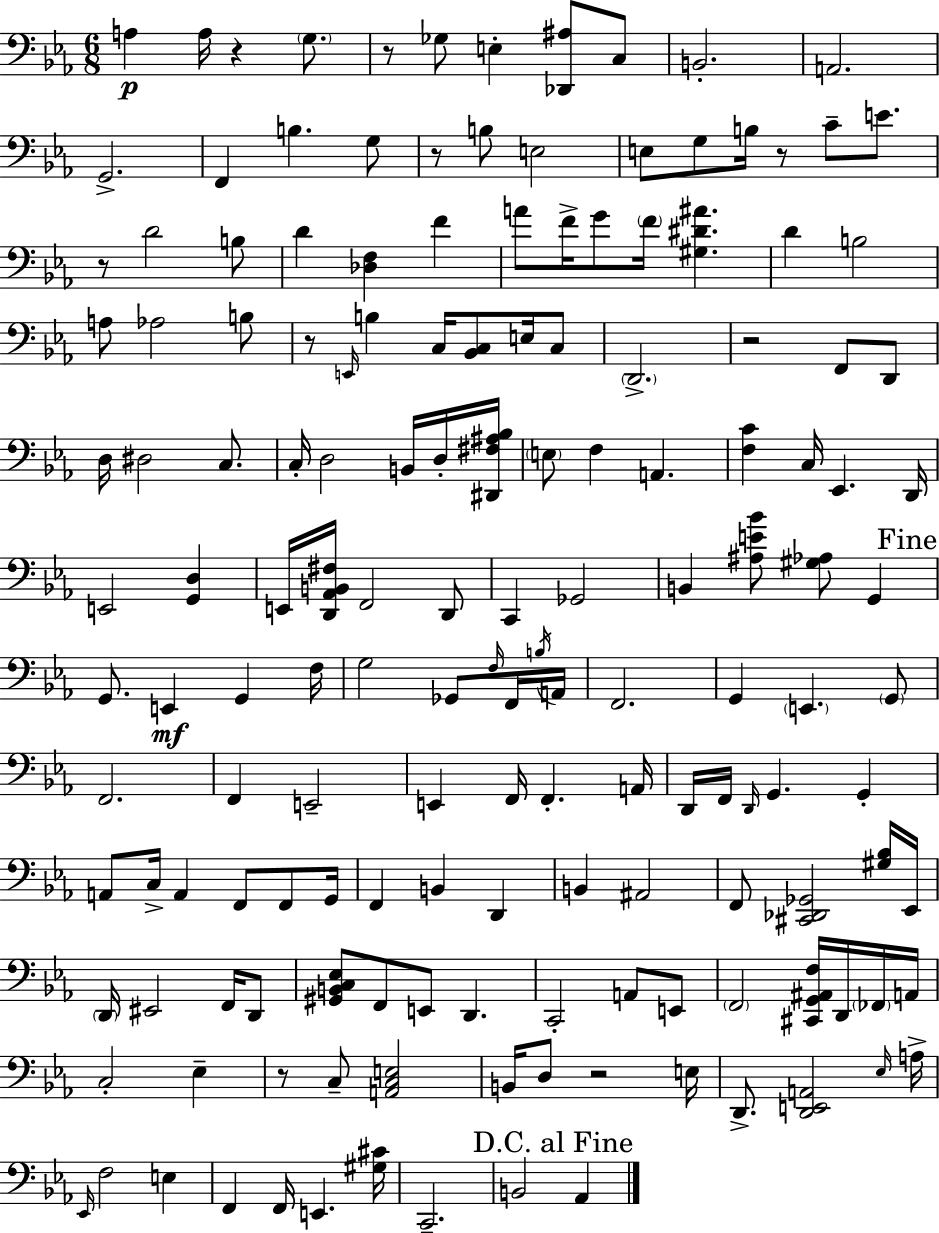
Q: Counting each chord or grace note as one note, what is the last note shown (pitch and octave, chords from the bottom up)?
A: Ab2